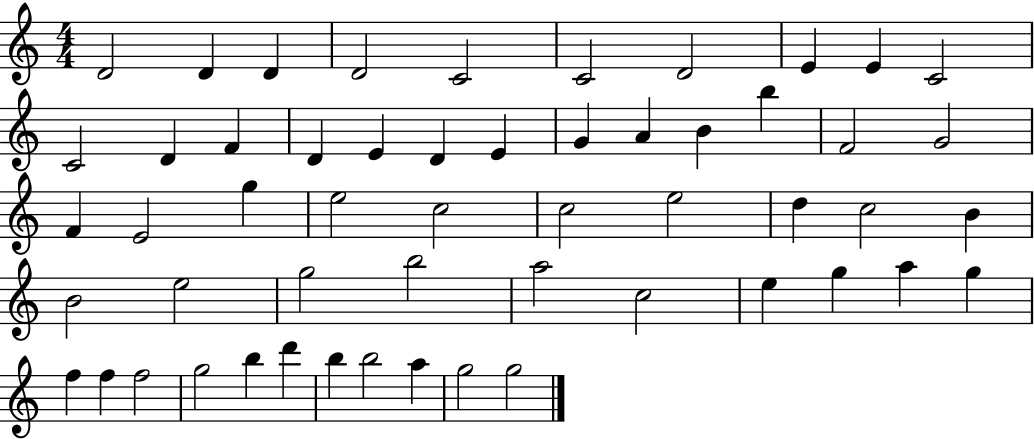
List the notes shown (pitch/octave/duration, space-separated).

D4/h D4/q D4/q D4/h C4/h C4/h D4/h E4/q E4/q C4/h C4/h D4/q F4/q D4/q E4/q D4/q E4/q G4/q A4/q B4/q B5/q F4/h G4/h F4/q E4/h G5/q E5/h C5/h C5/h E5/h D5/q C5/h B4/q B4/h E5/h G5/h B5/h A5/h C5/h E5/q G5/q A5/q G5/q F5/q F5/q F5/h G5/h B5/q D6/q B5/q B5/h A5/q G5/h G5/h